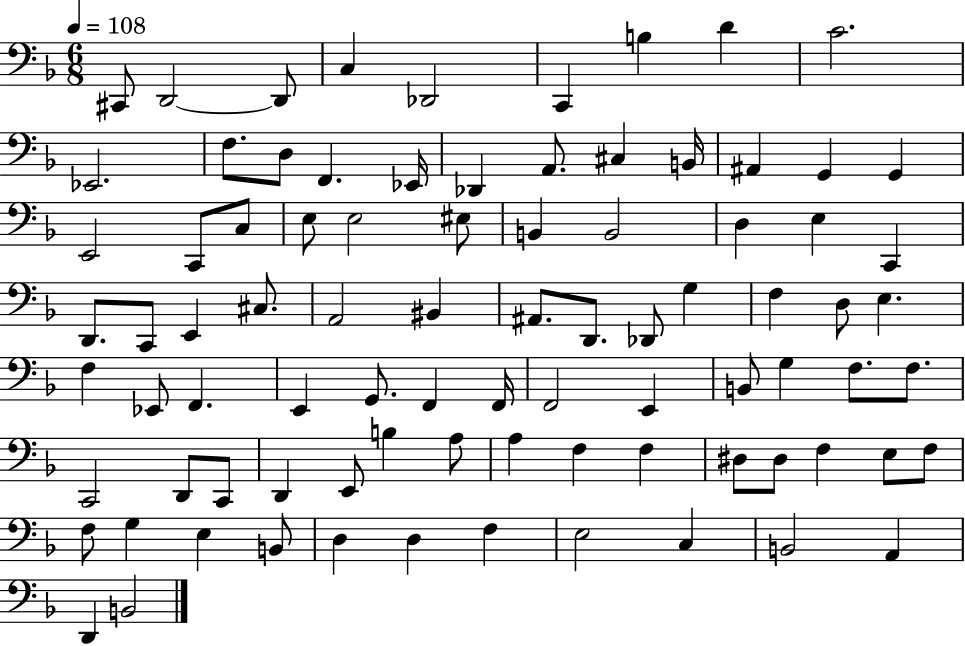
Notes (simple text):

C#2/e D2/h D2/e C3/q Db2/h C2/q B3/q D4/q C4/h. Eb2/h. F3/e. D3/e F2/q. Eb2/s Db2/q A2/e. C#3/q B2/s A#2/q G2/q G2/q E2/h C2/e C3/e E3/e E3/h E#3/e B2/q B2/h D3/q E3/q C2/q D2/e. C2/e E2/q C#3/e. A2/h B#2/q A#2/e. D2/e. Db2/e G3/q F3/q D3/e E3/q. F3/q Eb2/e F2/q. E2/q G2/e. F2/q F2/s F2/h E2/q B2/e G3/q F3/e. F3/e. C2/h D2/e C2/e D2/q E2/e B3/q A3/e A3/q F3/q F3/q D#3/e D#3/e F3/q E3/e F3/e F3/e G3/q E3/q B2/e D3/q D3/q F3/q E3/h C3/q B2/h A2/q D2/q B2/h